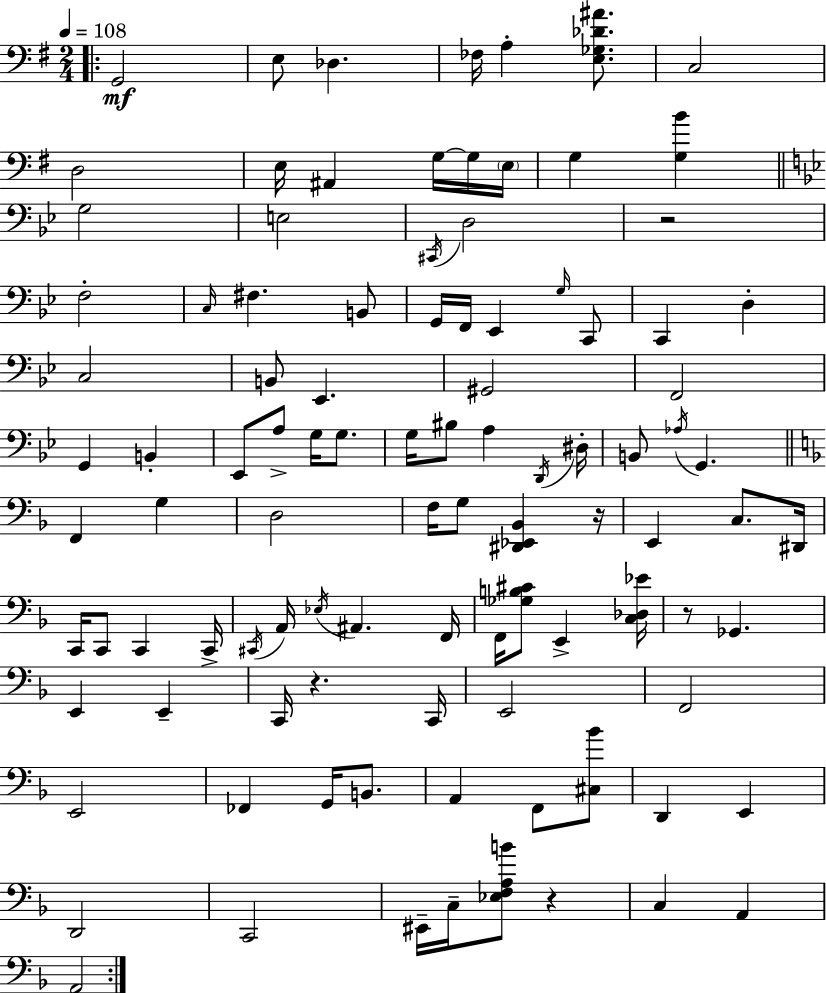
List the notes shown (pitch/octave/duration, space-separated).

G2/h E3/e Db3/q. Fb3/s A3/q [E3,Gb3,Db4,A#4]/e. C3/h D3/h E3/s A#2/q G3/s G3/s E3/s G3/q [G3,B4]/q G3/h E3/h {C#2/s} D3/h R/h F3/h {C3/s} F#3/q. B2/e G2/s F2/s Eb2/q {G3/s} C2/e C2/q D3/q C3/h B2/e Eb2/q. G#2/h F2/h G2/q B2/q Eb2/e A3/e G3/s G3/e. G3/s B#3/e A3/q {D2/s} D#3/s B2/e {Ab3/s} G2/q. F2/q G3/q D3/h F3/s G3/e [D#2,Eb2,Bb2]/q R/s E2/q C3/e. D#2/s C2/s C2/e C2/q C2/s {C#2/s} A2/s {Eb3/s} A#2/q. F2/s F2/s [Gb3,B3,C#4]/e E2/q [C3,Db3,Eb4]/s R/e Gb2/q. E2/q E2/q C2/s R/q. C2/s E2/h F2/h E2/h Fb2/q G2/s B2/e. A2/q F2/e [C#3,Bb4]/e D2/q E2/q D2/h C2/h E#2/s C3/s [Eb3,F3,A3,B4]/e R/q C3/q A2/q A2/h